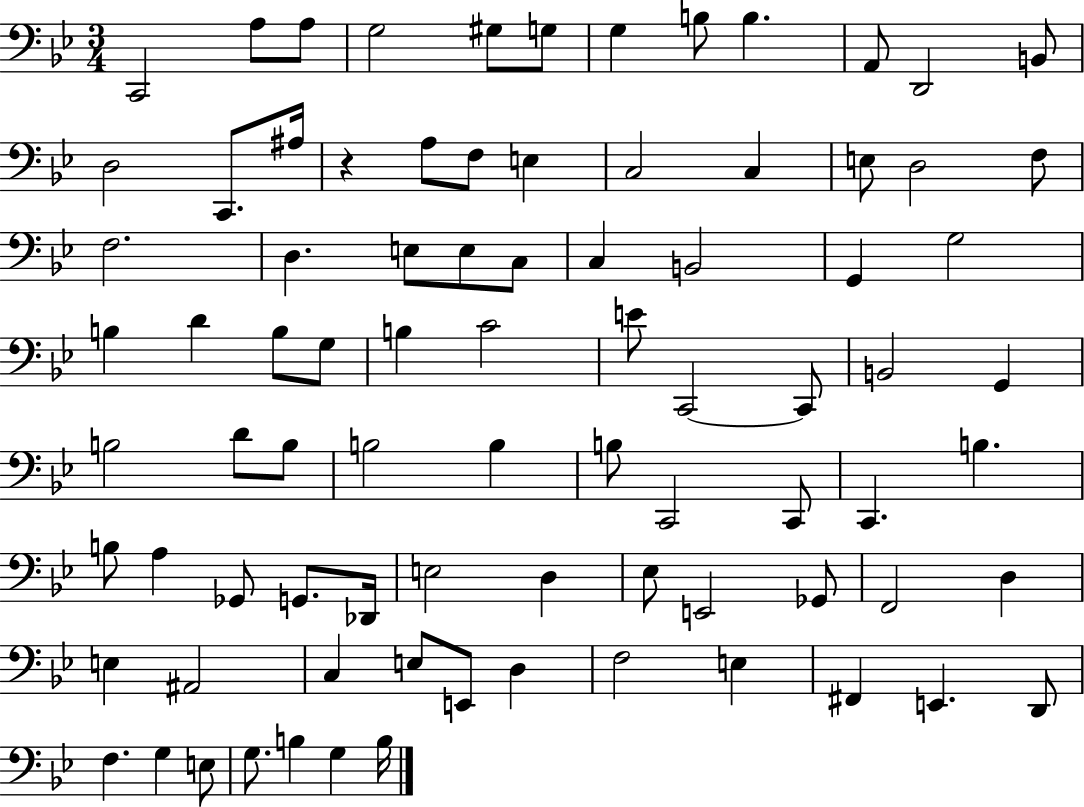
C2/h A3/e A3/e G3/h G#3/e G3/e G3/q B3/e B3/q. A2/e D2/h B2/e D3/h C2/e. A#3/s R/q A3/e F3/e E3/q C3/h C3/q E3/e D3/h F3/e F3/h. D3/q. E3/e E3/e C3/e C3/q B2/h G2/q G3/h B3/q D4/q B3/e G3/e B3/q C4/h E4/e C2/h C2/e B2/h G2/q B3/h D4/e B3/e B3/h B3/q B3/e C2/h C2/e C2/q. B3/q. B3/e A3/q Gb2/e G2/e. Db2/s E3/h D3/q Eb3/e E2/h Gb2/e F2/h D3/q E3/q A#2/h C3/q E3/e E2/e D3/q F3/h E3/q F#2/q E2/q. D2/e F3/q. G3/q E3/e G3/e. B3/q G3/q B3/s